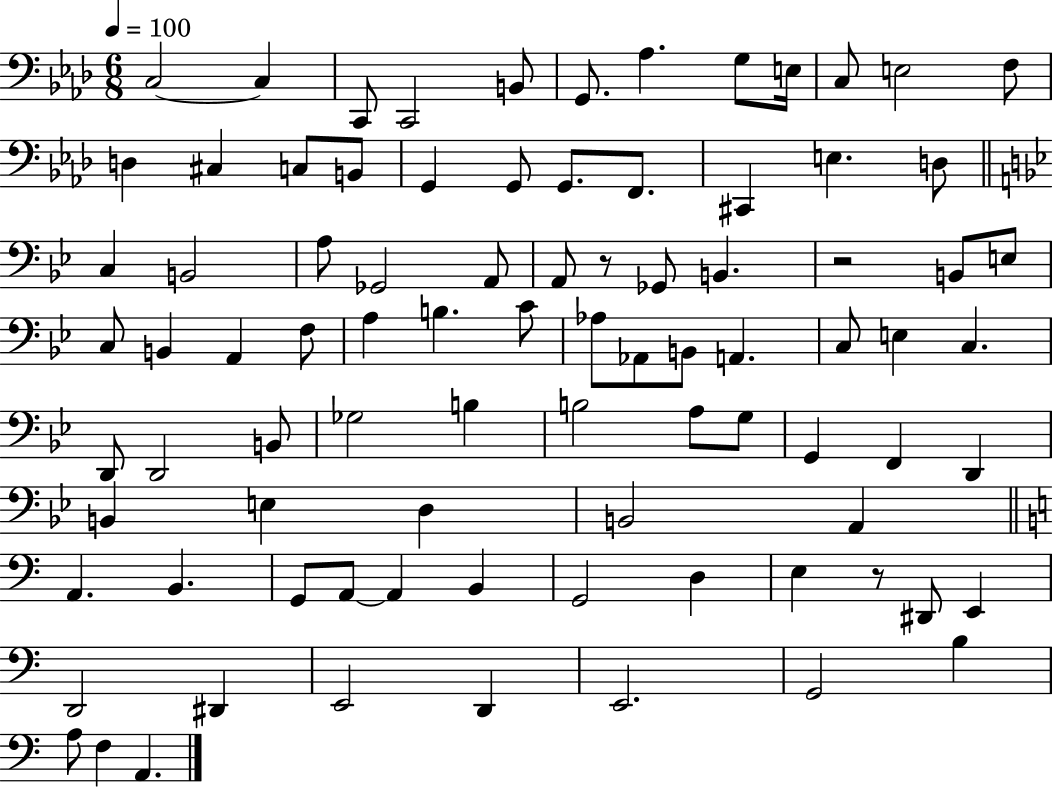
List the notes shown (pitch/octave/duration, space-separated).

C3/h C3/q C2/e C2/h B2/e G2/e. Ab3/q. G3/e E3/s C3/e E3/h F3/e D3/q C#3/q C3/e B2/e G2/q G2/e G2/e. F2/e. C#2/q E3/q. D3/e C3/q B2/h A3/e Gb2/h A2/e A2/e R/e Gb2/e B2/q. R/h B2/e E3/e C3/e B2/q A2/q F3/e A3/q B3/q. C4/e Ab3/e Ab2/e B2/e A2/q. C3/e E3/q C3/q. D2/e D2/h B2/e Gb3/h B3/q B3/h A3/e G3/e G2/q F2/q D2/q B2/q E3/q D3/q B2/h A2/q A2/q. B2/q. G2/e A2/e A2/q B2/q G2/h D3/q E3/q R/e D#2/e E2/q D2/h D#2/q E2/h D2/q E2/h. G2/h B3/q A3/e F3/q A2/q.